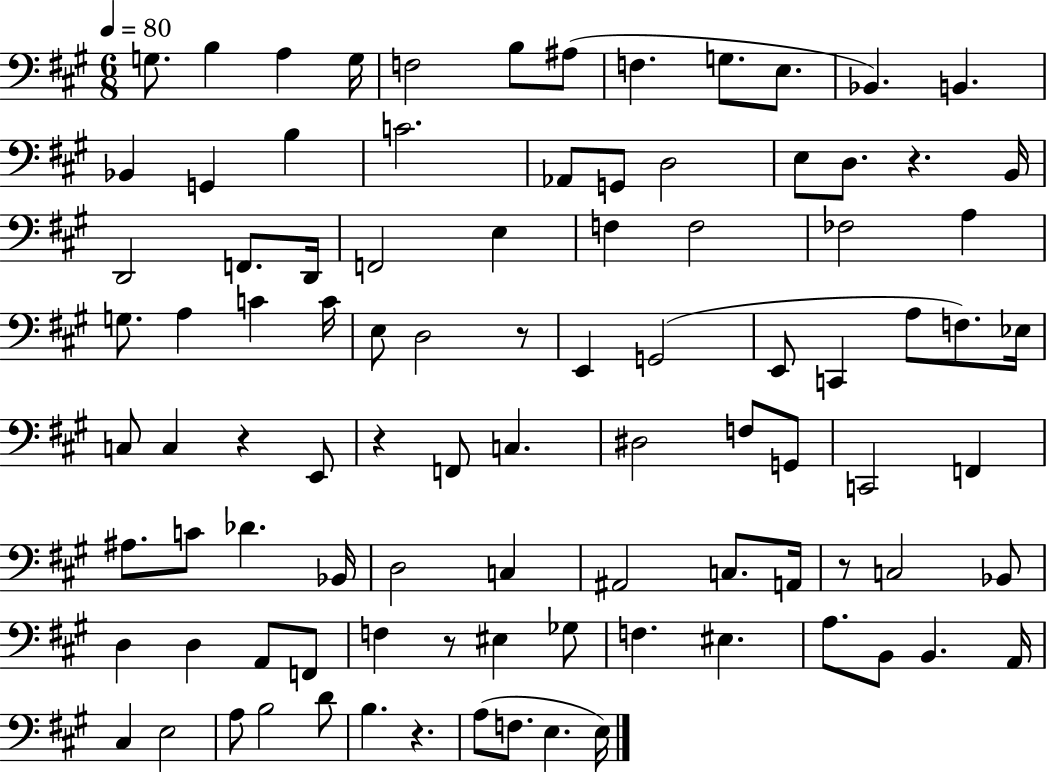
G3/e. B3/q A3/q G3/s F3/h B3/e A#3/e F3/q. G3/e. E3/e. Bb2/q. B2/q. Bb2/q G2/q B3/q C4/h. Ab2/e G2/e D3/h E3/e D3/e. R/q. B2/s D2/h F2/e. D2/s F2/h E3/q F3/q F3/h Fb3/h A3/q G3/e. A3/q C4/q C4/s E3/e D3/h R/e E2/q G2/h E2/e C2/q A3/e F3/e. Eb3/s C3/e C3/q R/q E2/e R/q F2/e C3/q. D#3/h F3/e G2/e C2/h F2/q A#3/e. C4/e Db4/q. Bb2/s D3/h C3/q A#2/h C3/e. A2/s R/e C3/h Bb2/e D3/q D3/q A2/e F2/e F3/q R/e E#3/q Gb3/e F3/q. E#3/q. A3/e. B2/e B2/q. A2/s C#3/q E3/h A3/e B3/h D4/e B3/q. R/q. A3/e F3/e. E3/q. E3/s